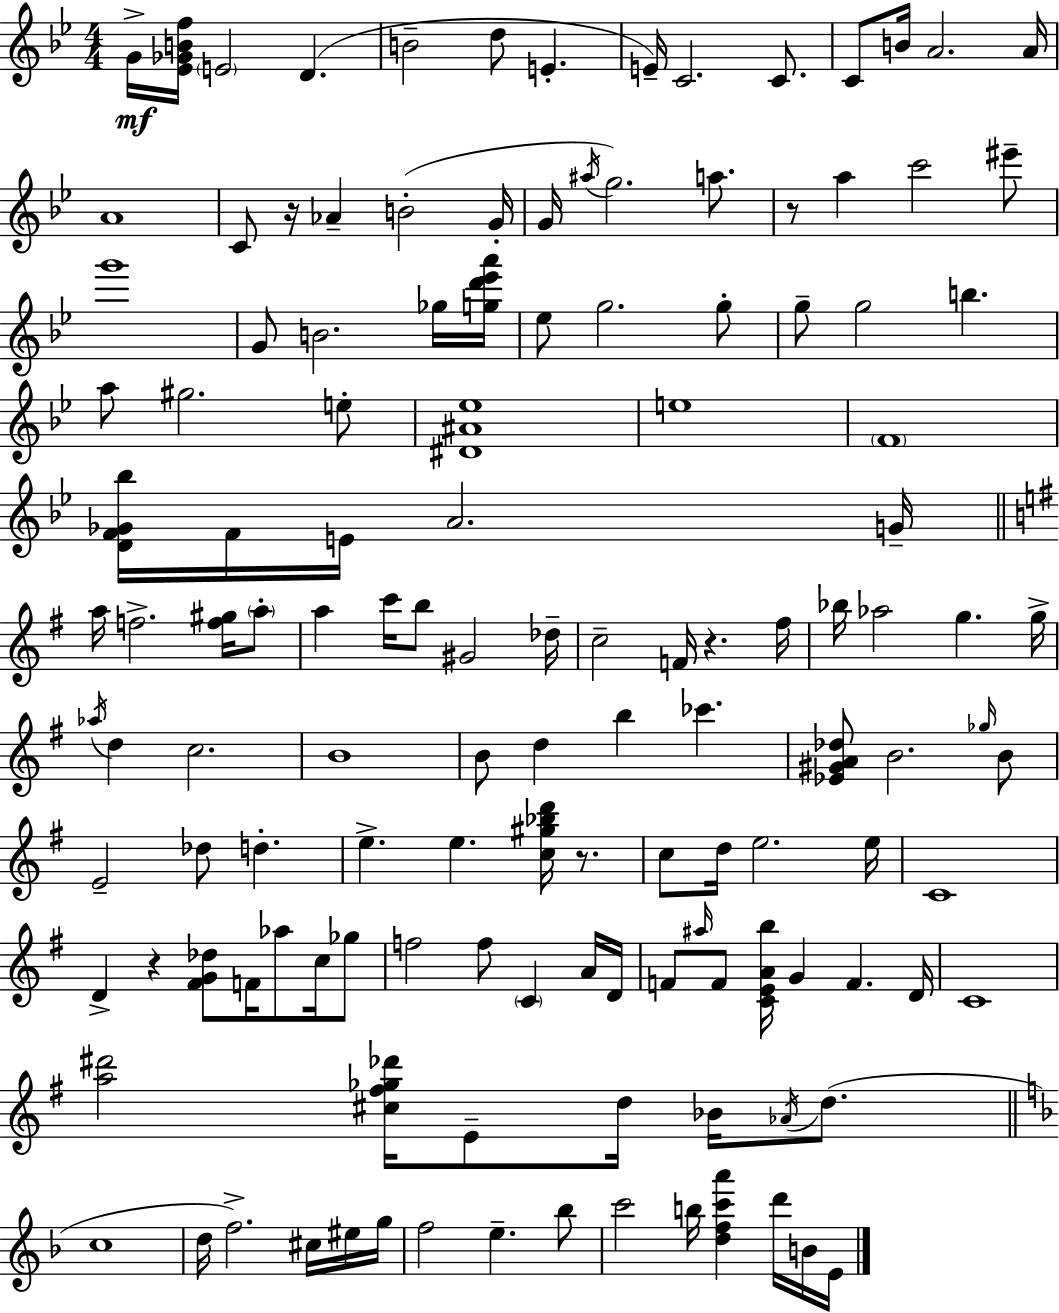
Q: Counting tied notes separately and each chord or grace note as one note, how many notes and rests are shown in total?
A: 133